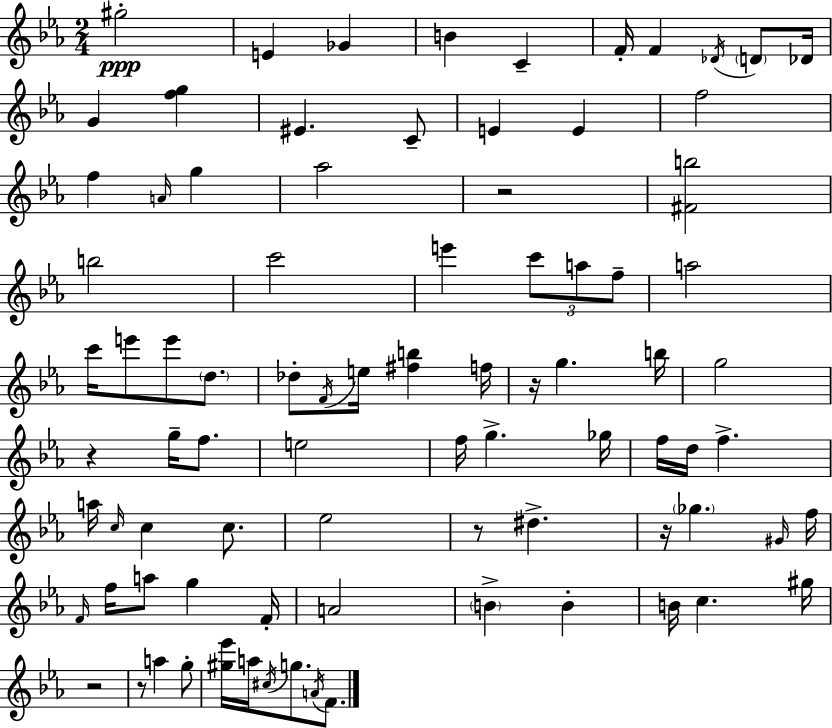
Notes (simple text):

G#5/h E4/q Gb4/q B4/q C4/q F4/s F4/q {Db4/s} D4/e Db4/s G4/q [F5,G5]/q E#4/q. C4/e E4/q E4/q F5/h F5/q {A4/s} G5/q Ab5/h R/h [F#4,B5]/h B5/h C6/h E6/q 3(C6/e A5/e F5/e) A5/h C6/s E6/e E6/e D5/e. Db5/e {F4/s} E5/s [F#5,B5]/q F5/s R/s G5/q. B5/s G5/h R/q G5/s F5/e. E5/h F5/s G5/q. Gb5/s F5/s D5/s F5/q. A5/s {C5/s} C5/q C5/e. Eb5/h R/e D#5/q. R/s Gb5/q. {G#4/s} F5/s {F4/s} F5/s A5/e G5/q F4/s A4/h B4/q B4/q B4/s C5/q. G#5/s R/h R/e A5/q G5/e [G#5,Eb6]/s A5/s {C#5/s} G5/e. {A4/s} F4/e.